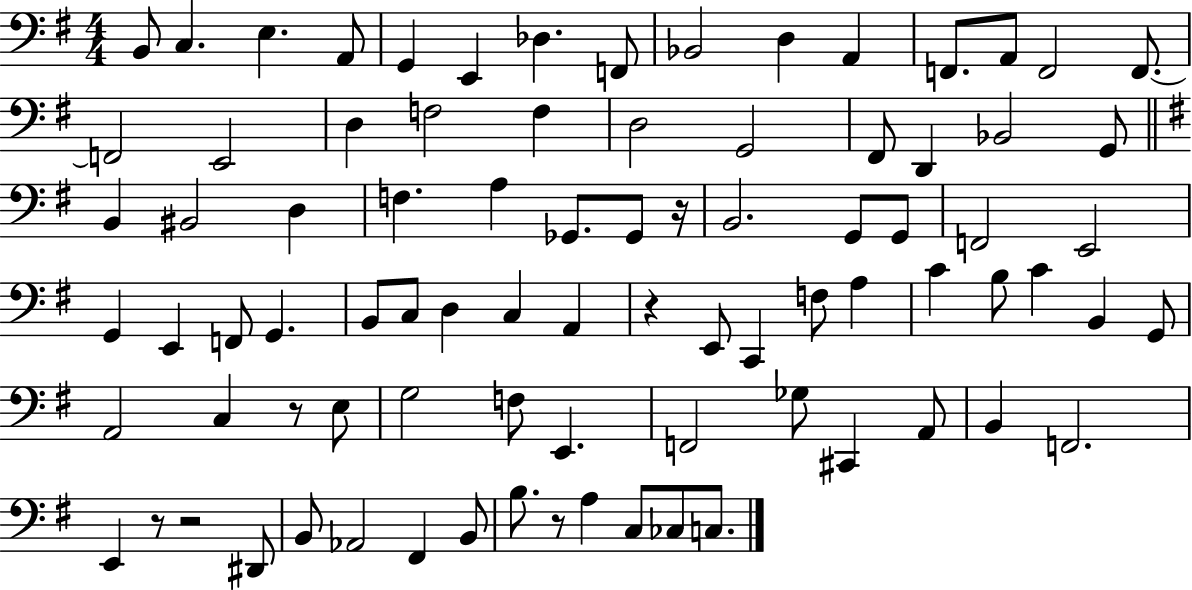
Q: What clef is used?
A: bass